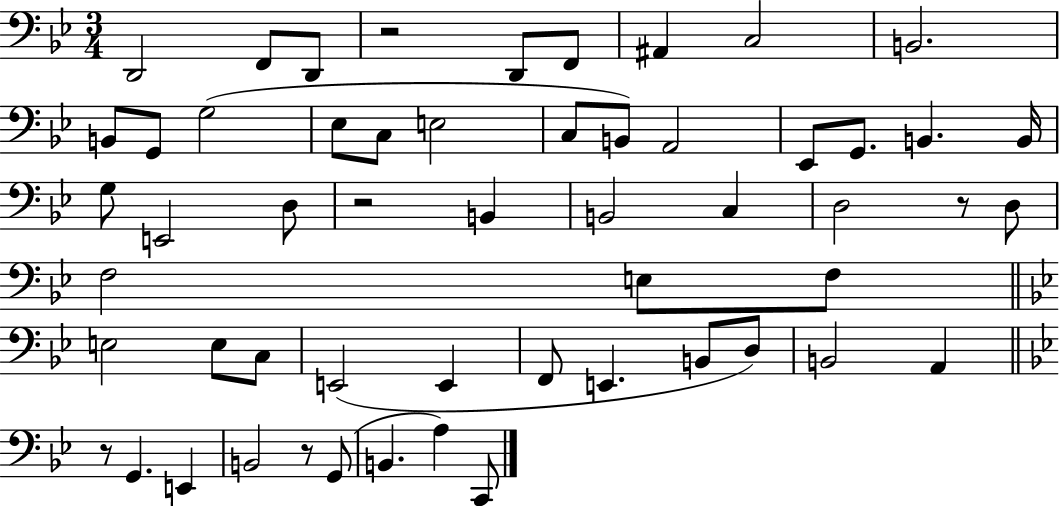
{
  \clef bass
  \numericTimeSignature
  \time 3/4
  \key bes \major
  d,2 f,8 d,8 | r2 d,8 f,8 | ais,4 c2 | b,2. | \break b,8 g,8 g2( | ees8 c8 e2 | c8 b,8) a,2 | ees,8 g,8. b,4. b,16 | \break g8 e,2 d8 | r2 b,4 | b,2 c4 | d2 r8 d8 | \break f2 e8 f8 | \bar "||" \break \key g \minor e2 e8 c8 | e,2( e,4 | f,8 e,4. b,8 d8) | b,2 a,4 | \break \bar "||" \break \key g \minor r8 g,4. e,4 | b,2 r8 g,8( | b,4. a4) c,8 | \bar "|."
}